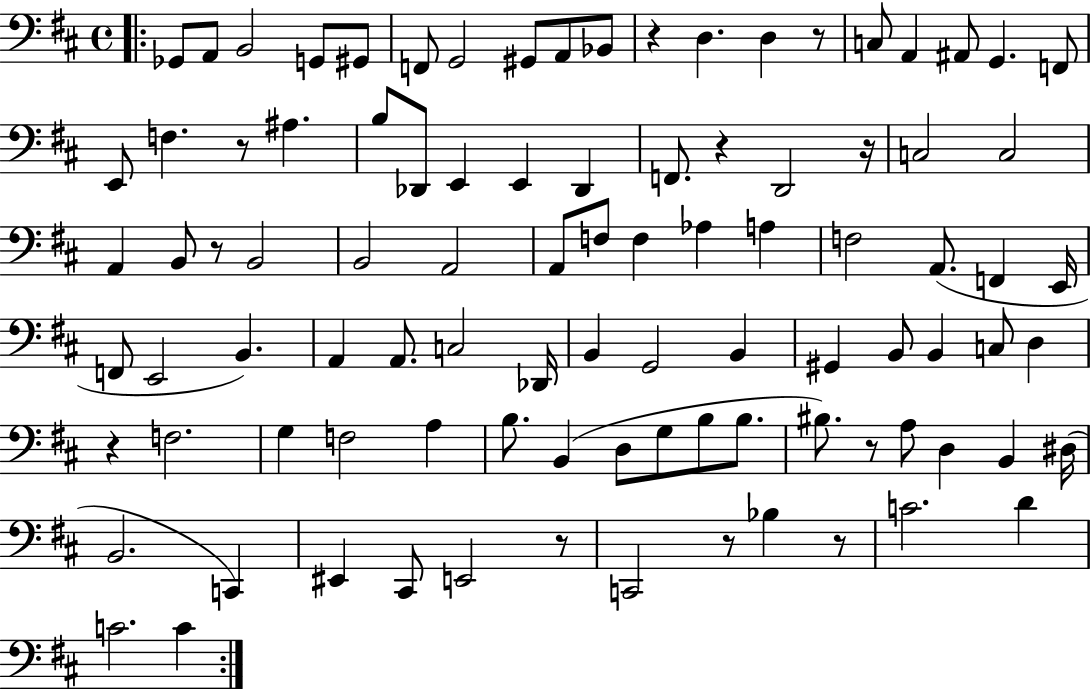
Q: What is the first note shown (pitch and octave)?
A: Gb2